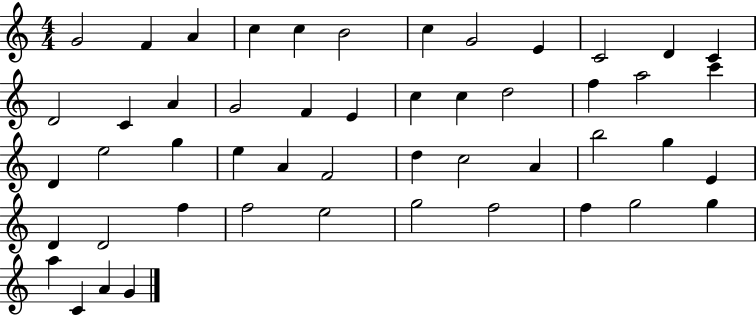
X:1
T:
M:4/4
L:1/8
K:C
G4 F2 A2 | c2 c2 B4 | c2 G4 E2 | C4 D2 C2 |
D4 C2 A2 | G4 F2 E2 | c2 c2 d4 | f2 a4 c'2 |
D2 e4 g2 | e2 A2 F4 | d2 c4 A2 | b4 g2 E2 |
D2 D4 f2 | f4 e4 | g4 f4 | f2 g4 g2 |
a2 C2 A2 G2 |]